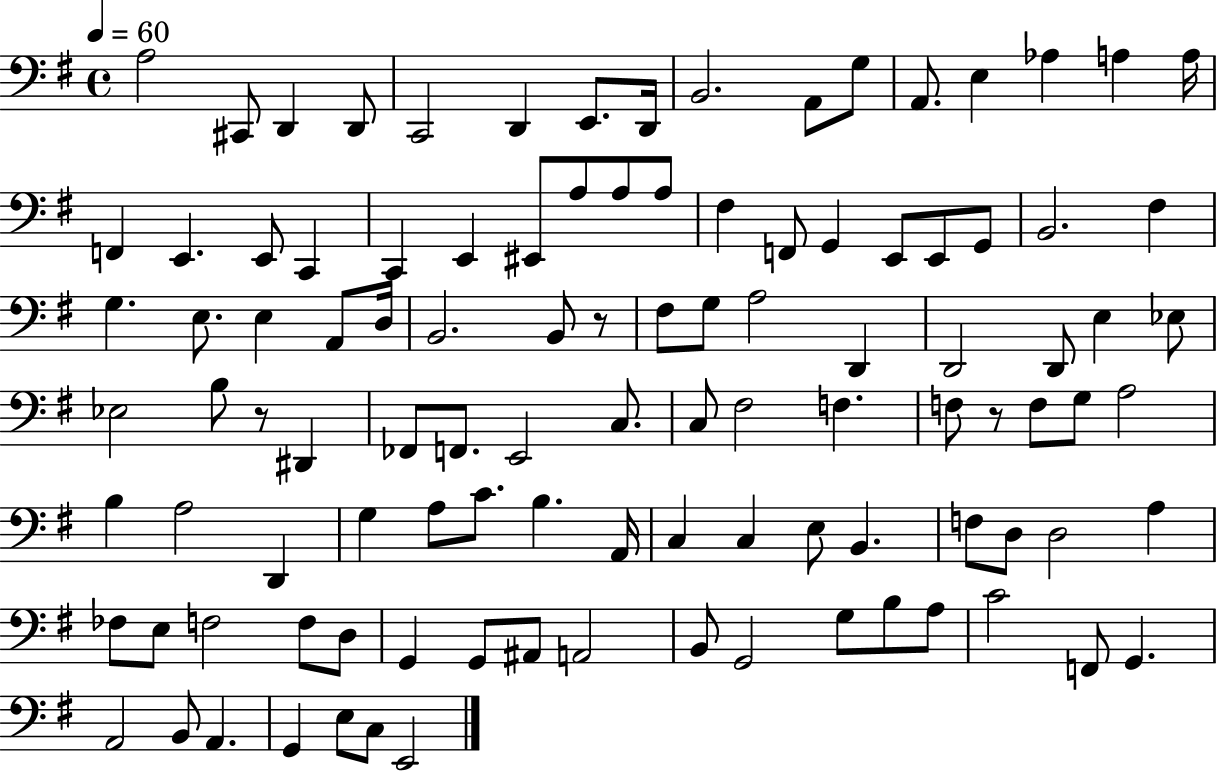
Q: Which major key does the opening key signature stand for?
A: G major